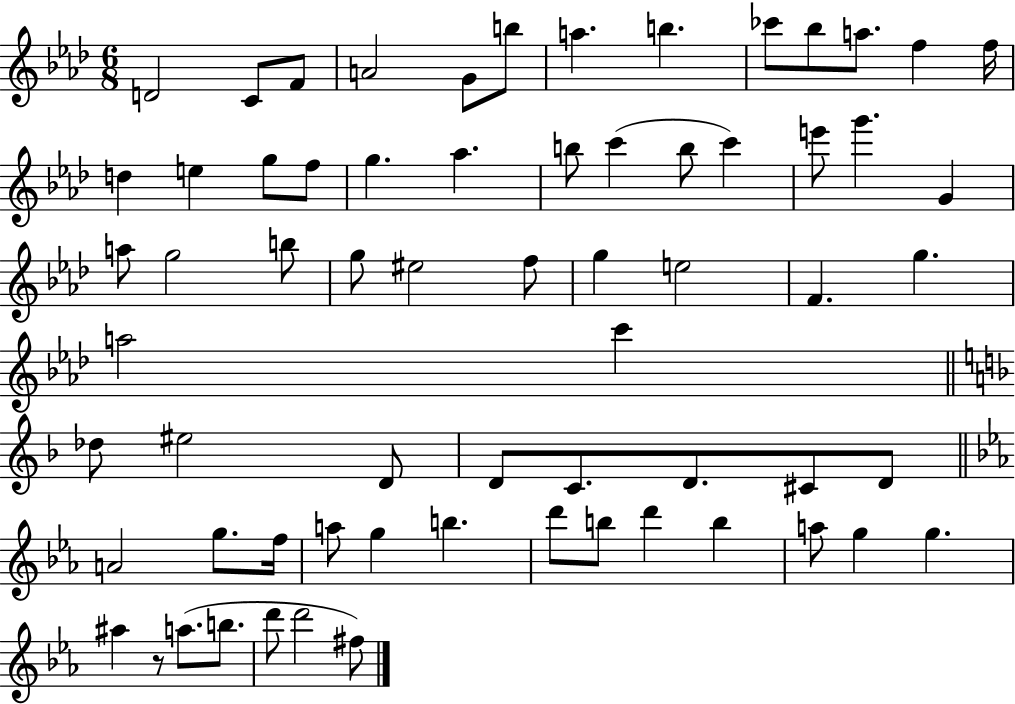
{
  \clef treble
  \numericTimeSignature
  \time 6/8
  \key aes \major
  d'2 c'8 f'8 | a'2 g'8 b''8 | a''4. b''4. | ces'''8 bes''8 a''8. f''4 f''16 | \break d''4 e''4 g''8 f''8 | g''4. aes''4. | b''8 c'''4( b''8 c'''4) | e'''8 g'''4. g'4 | \break a''8 g''2 b''8 | g''8 eis''2 f''8 | g''4 e''2 | f'4. g''4. | \break a''2 c'''4 | \bar "||" \break \key d \minor des''8 eis''2 d'8 | d'8 c'8. d'8. cis'8 d'8 | \bar "||" \break \key ees \major a'2 g''8. f''16 | a''8 g''4 b''4. | d'''8 b''8 d'''4 b''4 | a''8 g''4 g''4. | \break ais''4 r8 a''8.( b''8. | d'''8 d'''2 fis''8) | \bar "|."
}